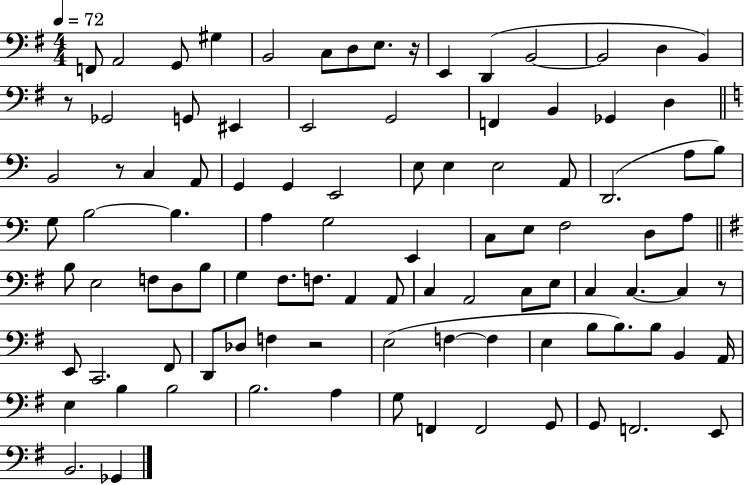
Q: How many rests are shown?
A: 5